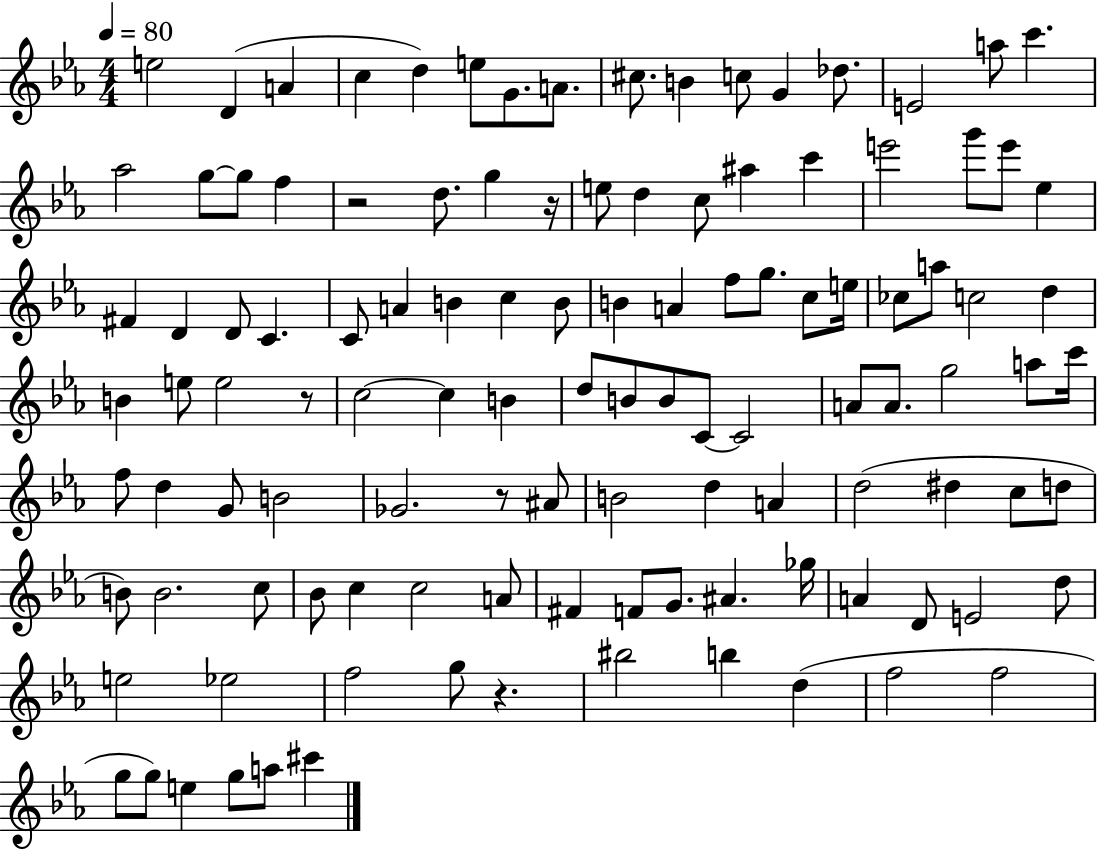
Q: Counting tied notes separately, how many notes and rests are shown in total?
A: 115